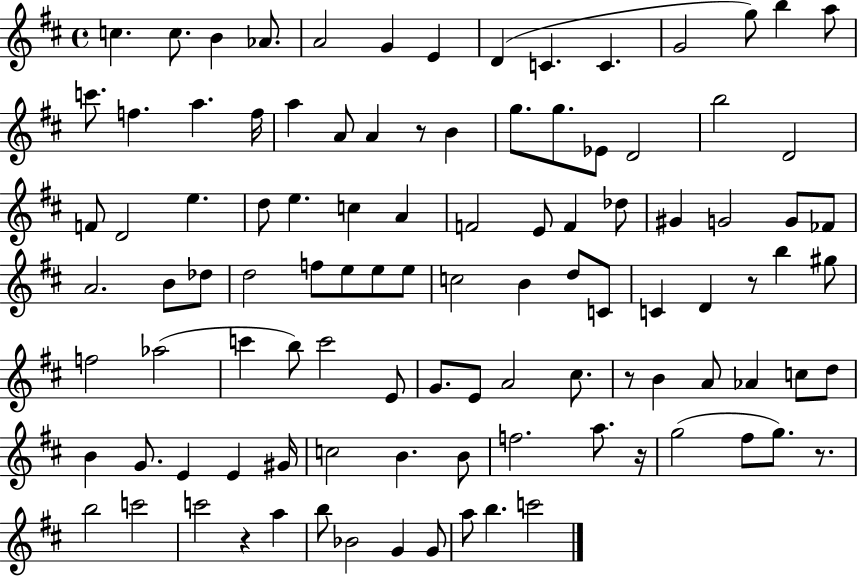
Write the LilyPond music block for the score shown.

{
  \clef treble
  \time 4/4
  \defaultTimeSignature
  \key d \major
  c''4. c''8. b'4 aes'8. | a'2 g'4 e'4 | d'4( c'4. c'4. | g'2 g''8) b''4 a''8 | \break c'''8. f''4. a''4. f''16 | a''4 a'8 a'4 r8 b'4 | g''8. g''8. ees'8 d'2 | b''2 d'2 | \break f'8 d'2 e''4. | d''8 e''4. c''4 a'4 | f'2 e'8 f'4 des''8 | gis'4 g'2 g'8 fes'8 | \break a'2. b'8 des''8 | d''2 f''8 e''8 e''8 e''8 | c''2 b'4 d''8 c'8 | c'4 d'4 r8 b''4 gis''8 | \break f''2 aes''2( | c'''4 b''8) c'''2 e'8 | g'8. e'8 a'2 cis''8. | r8 b'4 a'8 aes'4 c''8 d''8 | \break b'4 g'8. e'4 e'4 gis'16 | c''2 b'4. b'8 | f''2. a''8. r16 | g''2( fis''8 g''8.) r8. | \break b''2 c'''2 | c'''2 r4 a''4 | b''8 bes'2 g'4 g'8 | a''8 b''4. c'''2 | \break \bar "|."
}